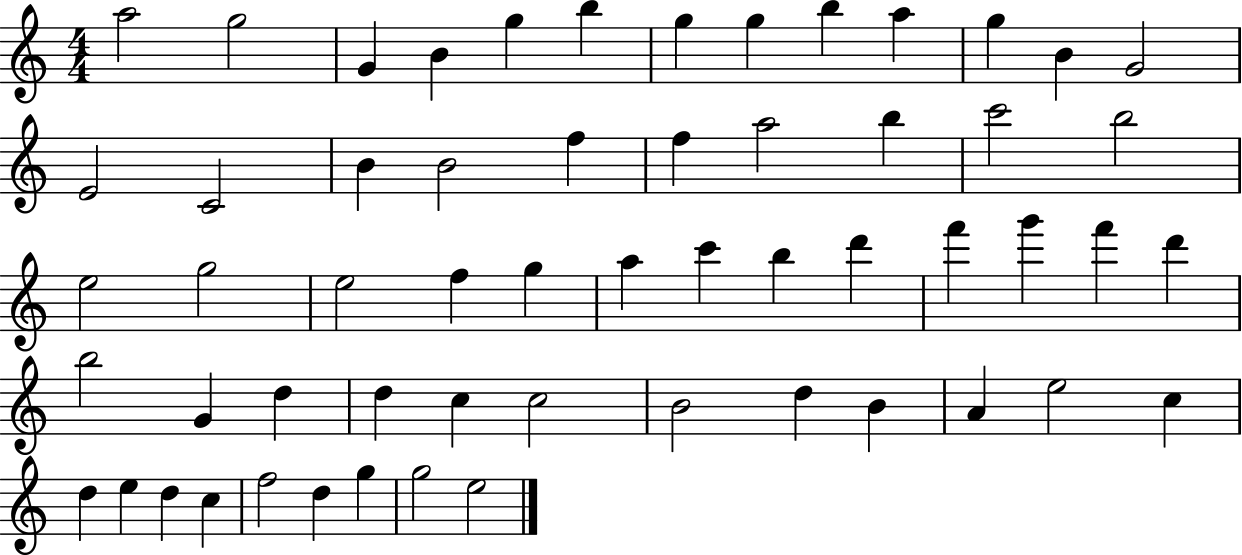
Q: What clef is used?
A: treble